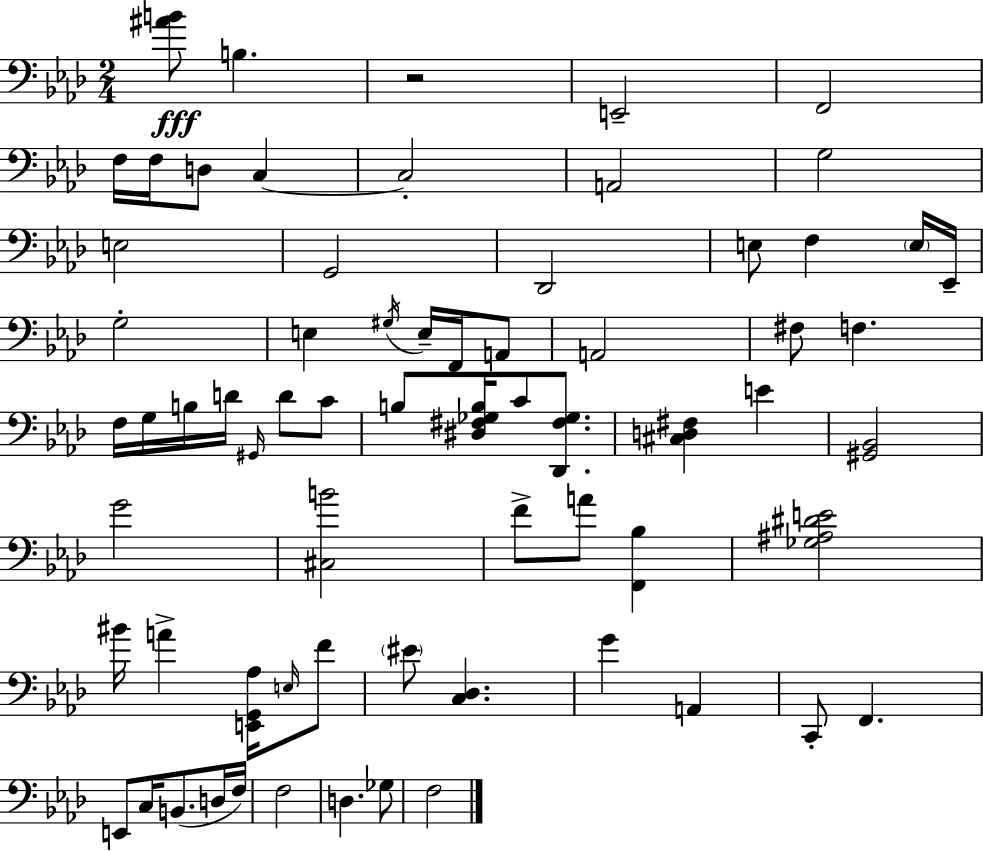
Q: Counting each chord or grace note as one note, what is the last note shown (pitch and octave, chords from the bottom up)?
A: F3